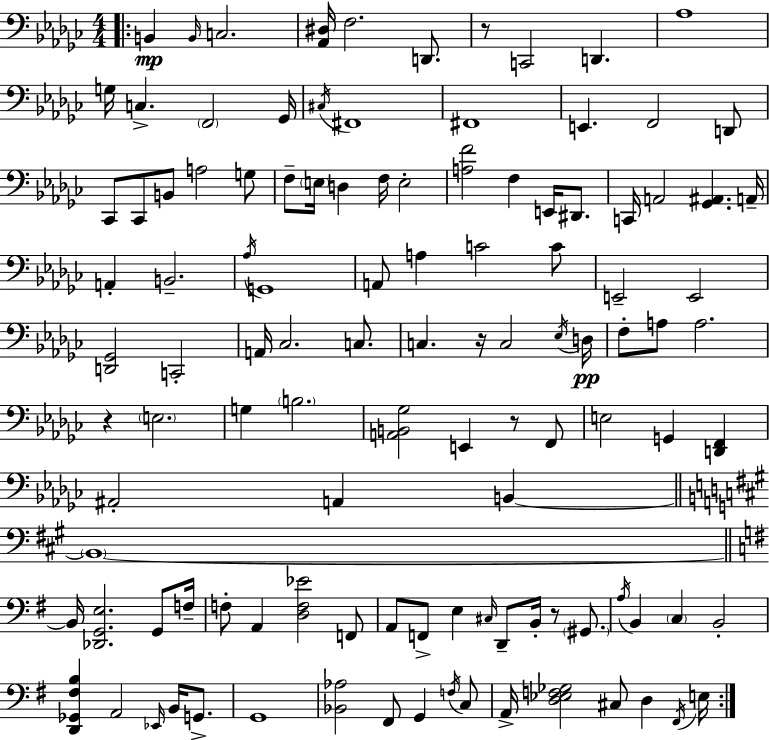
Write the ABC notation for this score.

X:1
T:
M:4/4
L:1/8
K:Ebm clef=bass
|: !mp!=B,,2 {=B,,/2} =C,6 | [A,,^D,]/2 F,6 =D,,3/2 | z =C,,4 =D,,3 | A,8 |
=G,/2 !accent!=C,3 F,,4 _G,,/2 | {/^C,/2} ^F,,8 | ^F,,8 | =E,,3 F,,4 =D,, |
C,, C,, =B,, =A,4 =G, | !tenuto!F, =E,/2 =D,2 F,/2 .=E,4 | [=A,F]4 F,2 =E,,/2 ^D,,3/2 | =C,,/2 =A,,4 [G,,^A,,]3 !tenuto!=A,,/2 |
.=A,,2 !tenuto!=B,,6 | {/A,/2} =G,,8 | =A,, =A,2 =C4 =C | !tenuto!=E,,4 =E,,4 |
[=D,,G,,]4 .=C,,4 | =A,,/2 C,6 =C,3/2 | =C,3 z/2 =C,4 {/E,/2} !pp!=D,/2 | .F, =A, =A,6 |
z2 =E,6 | =G,2 =B,6 | [=A,,=B,,G,]4 =E,,2 z F,, | =E,4 =G,,2 [=D,,F,,]2 |
.^A,,4 =A,,2 =B,,2- ||
K:A clef=bass
B,,8- ||
K:G clef=bass
B,,/2 [_D,,G,,E,]6 G,, !tenuto!=F,/2 | .=F, A,,2 [D,=F,_E]4 =F,, | A,, !accent!=F,, E,2 {^C,/2} !tenuto!D,, .B,,/2 z ^G,,3/2 | {/A,/2} B,,2 C,2 .B,,4 |
[D,,_G,,F,B,]2 A,,4 {_E,,/2} B,,/2 !accent!=G,,3/2 | G,,8 | [_B,,_A,]4 F,, G,,2 {/=F,/2} C, | !accent!A,,/2 [D,_E,=F,_G,]4 ^C, D,2 {/^F,,/2} =E,/2 :|